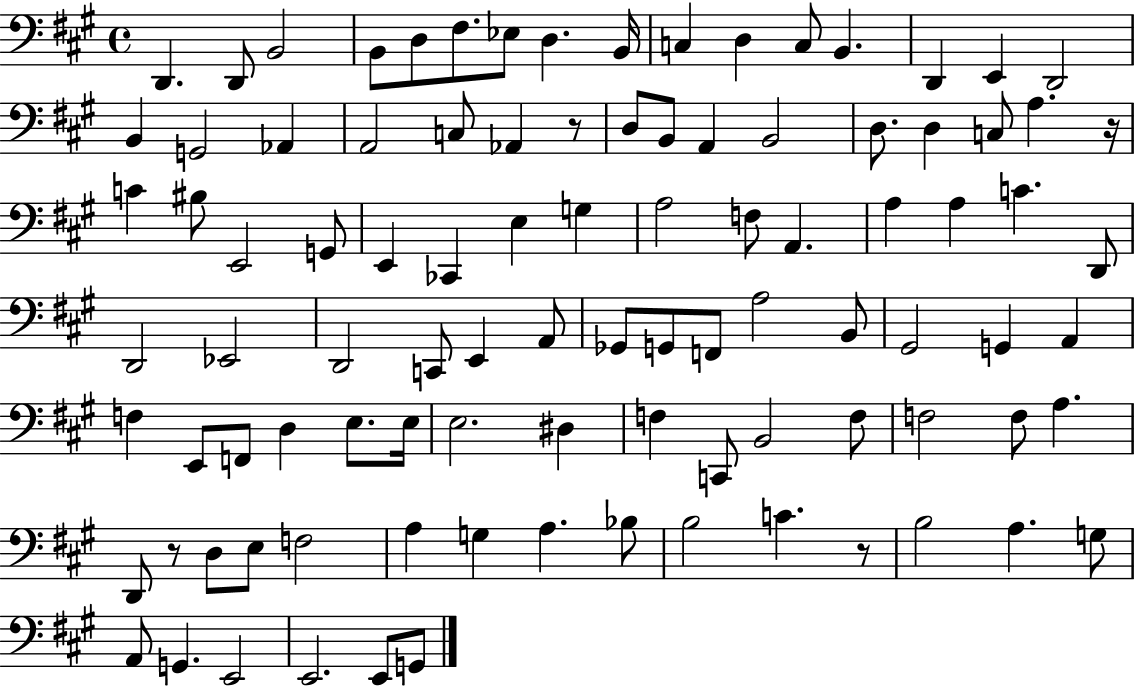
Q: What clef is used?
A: bass